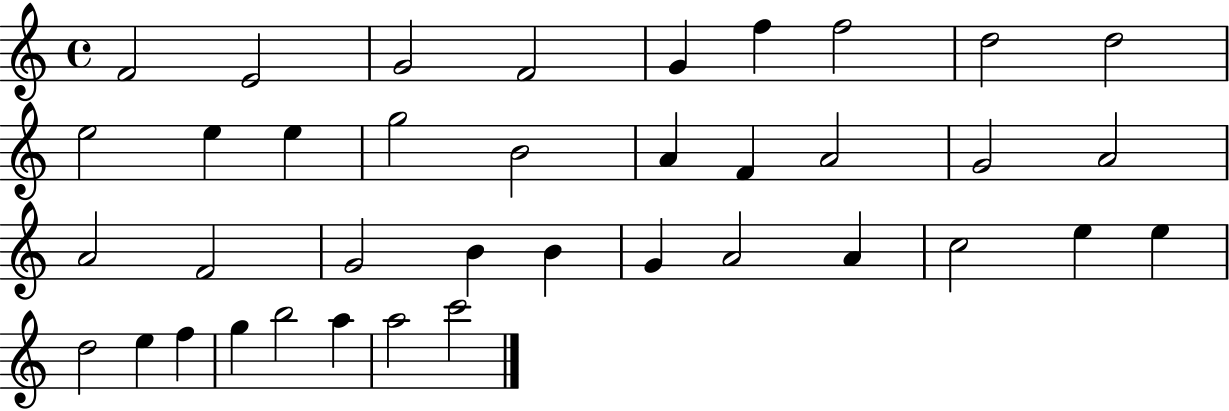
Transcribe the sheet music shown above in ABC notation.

X:1
T:
M:C
L:1/8
K:C
F4 E4 | G4 F4 | G2 f2 f4 | d4 d4 |
e4 e2 e2 | g4 B4 | A2 F2 A4 | G4 A4 |
A4 F4 | G4 B2 B2 | G2 A4 A2 | c4 e2 e2 |
d4 e2 f2 | g2 b4 a2 | a4 c'4 |]